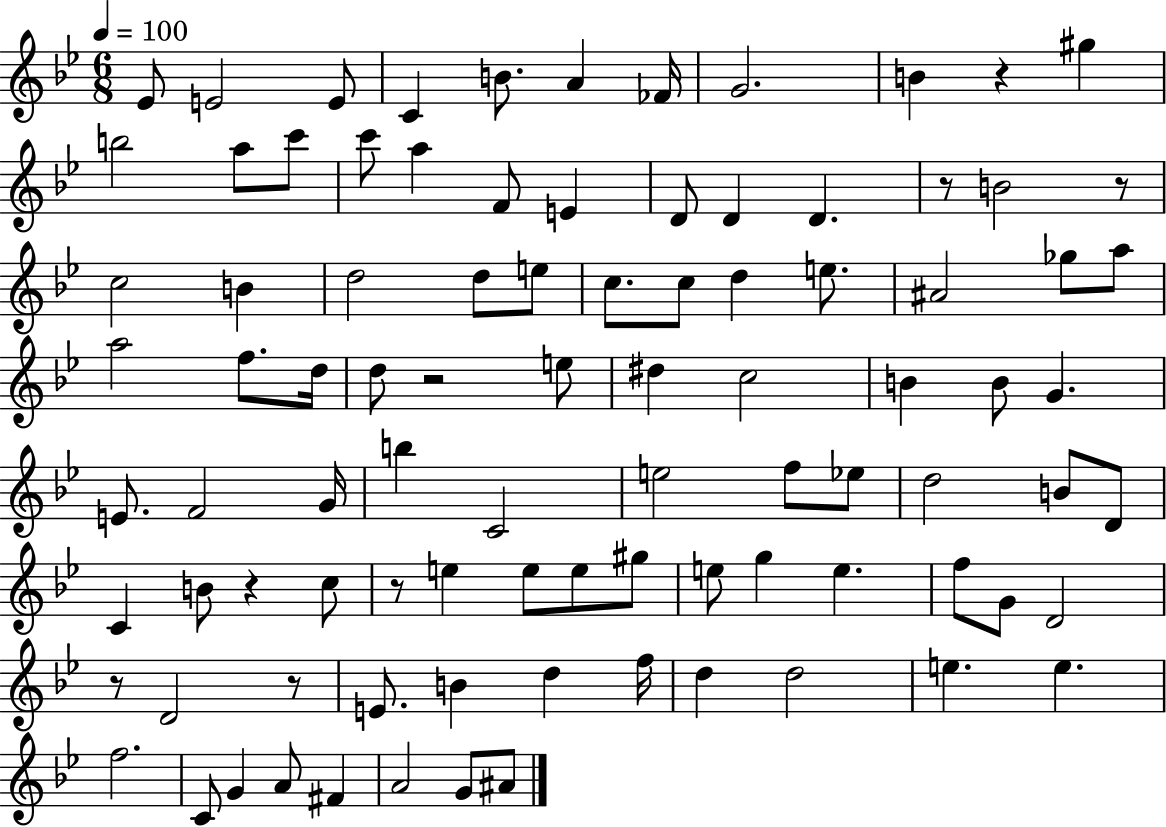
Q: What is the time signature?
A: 6/8